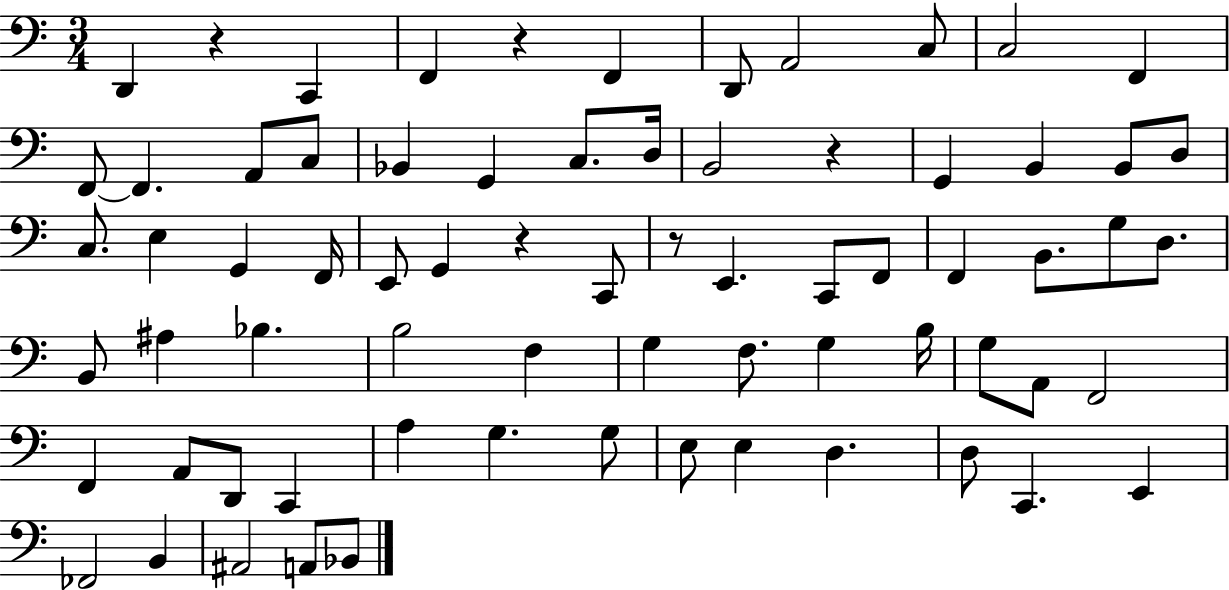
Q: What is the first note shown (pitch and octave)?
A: D2